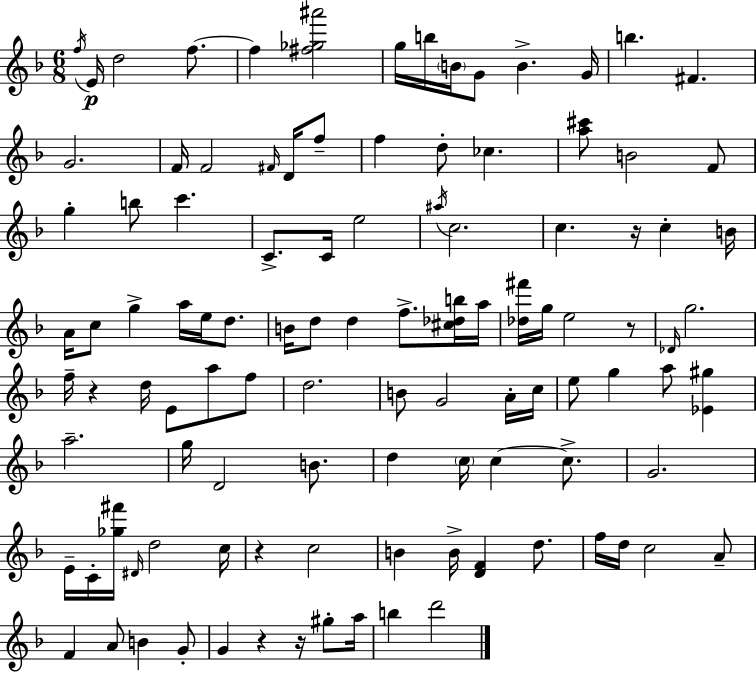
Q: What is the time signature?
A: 6/8